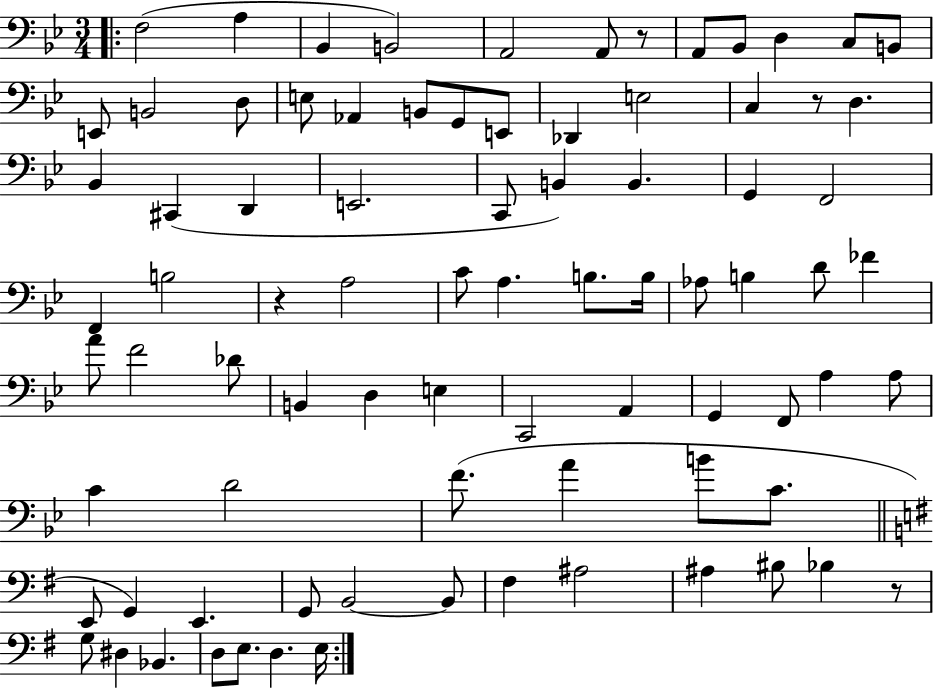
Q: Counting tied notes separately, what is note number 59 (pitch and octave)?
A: A4